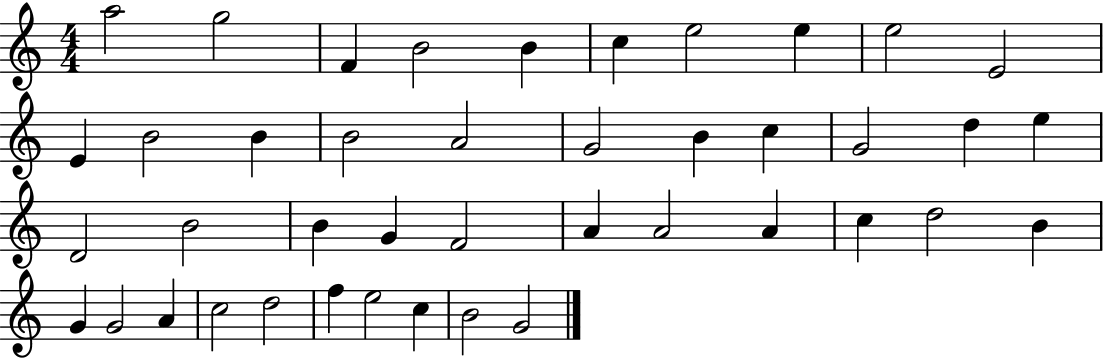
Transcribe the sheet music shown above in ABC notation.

X:1
T:
M:4/4
L:1/8
K:C
a4 g4 | F2 B4 B2 | c2 e4 e2 | e4 E4 |
E2 B4 B2 | B4 A4 | G4 B2 c2 | G4 d2 e2 |
D4 B4 | B2 G2 F4 | A2 A4 A2 | c2 d4 B2 |
G2 G4 A2 | c4 d4 | f2 e4 c2 | B4 G4 |]